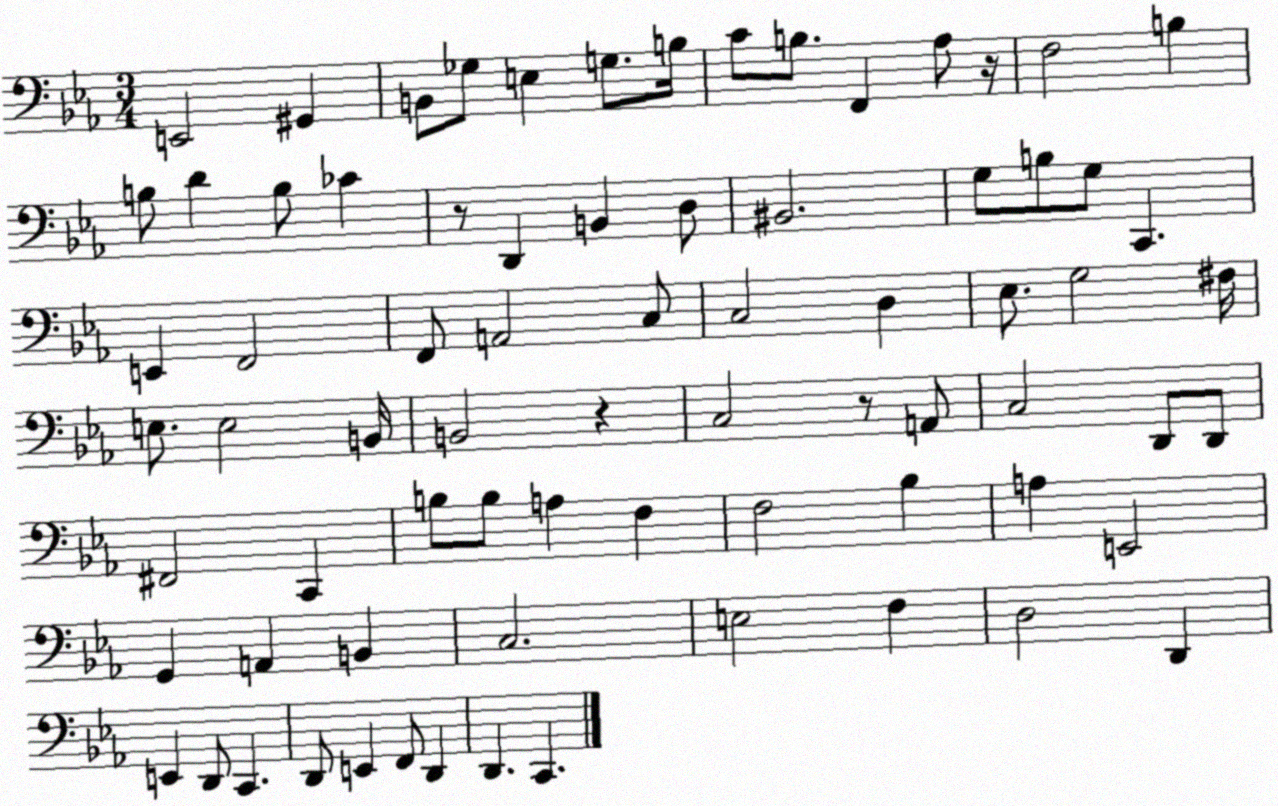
X:1
T:
M:3/4
L:1/8
K:Eb clef=bass
=E,,4 ^G,,2 | =B,, _G, =E,2 =G,3/2 =B,/2 | C =B,3/2 F,,2 A, z/2 | F,4 =B,2 |
=B, D2 =B, _C2 | z D,,2 =B,,2 D, | ^B,,6 | G, =B, G, C,,3 |
=E,,2 F,,4 | F,, =A,,4 C, | C,4 D,2 | E,3/2 G,4 ^F,/2 |
=E,3/2 =E,4 =B,,/2 | =B,,4 z2 | C,4 z =A,, | C,4 D,, D,, |
^F,,4 C,,2 | =B, =B, =A,2 F,2 | F,4 B,2 | =A,2 =E,,4 |
G,,2 =A,,2 =B,,2 | C,6 | =E,4 F,2 | D,4 D,,2 |
=E,,2 D,, C,,3 | D,, =E,,2 F,, D,,2 | D,,3 C,,3 |]